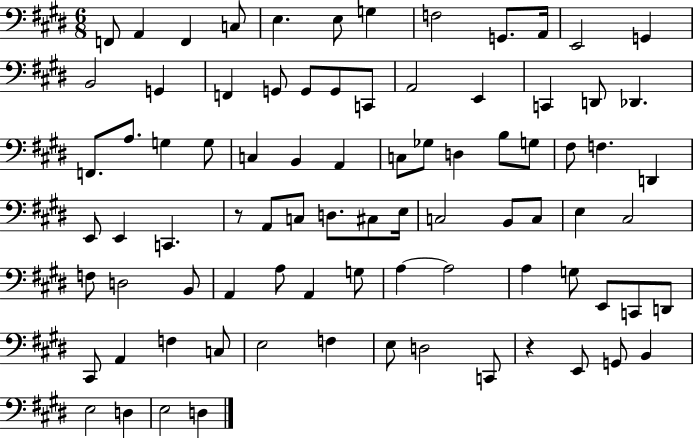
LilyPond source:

{
  \clef bass
  \numericTimeSignature
  \time 6/8
  \key e \major
  f,8 a,4 f,4 c8 | e4. e8 g4 | f2 g,8. a,16 | e,2 g,4 | \break b,2 g,4 | f,4 g,8 g,8 g,8 c,8 | a,2 e,4 | c,4 d,8 des,4. | \break f,8. a8. g4 g8 | c4 b,4 a,4 | c8 ges8 d4 b8 g8 | fis8 f4. d,4 | \break e,8 e,4 c,4. | r8 a,8 c8 d8. cis8 e16 | c2 b,8 c8 | e4 cis2 | \break f8 d2 b,8 | a,4 a8 a,4 g8 | a4~ a2 | a4 g8 e,8 c,8 d,8 | \break cis,8 a,4 f4 c8 | e2 f4 | e8 d2 c,8 | r4 e,8 g,8 b,4 | \break e2 d4 | e2 d4 | \bar "|."
}